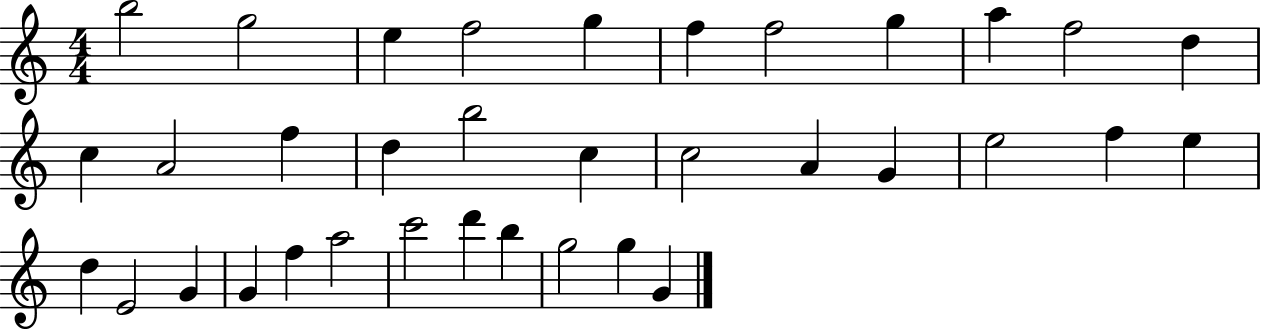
{
  \clef treble
  \numericTimeSignature
  \time 4/4
  \key c \major
  b''2 g''2 | e''4 f''2 g''4 | f''4 f''2 g''4 | a''4 f''2 d''4 | \break c''4 a'2 f''4 | d''4 b''2 c''4 | c''2 a'4 g'4 | e''2 f''4 e''4 | \break d''4 e'2 g'4 | g'4 f''4 a''2 | c'''2 d'''4 b''4 | g''2 g''4 g'4 | \break \bar "|."
}